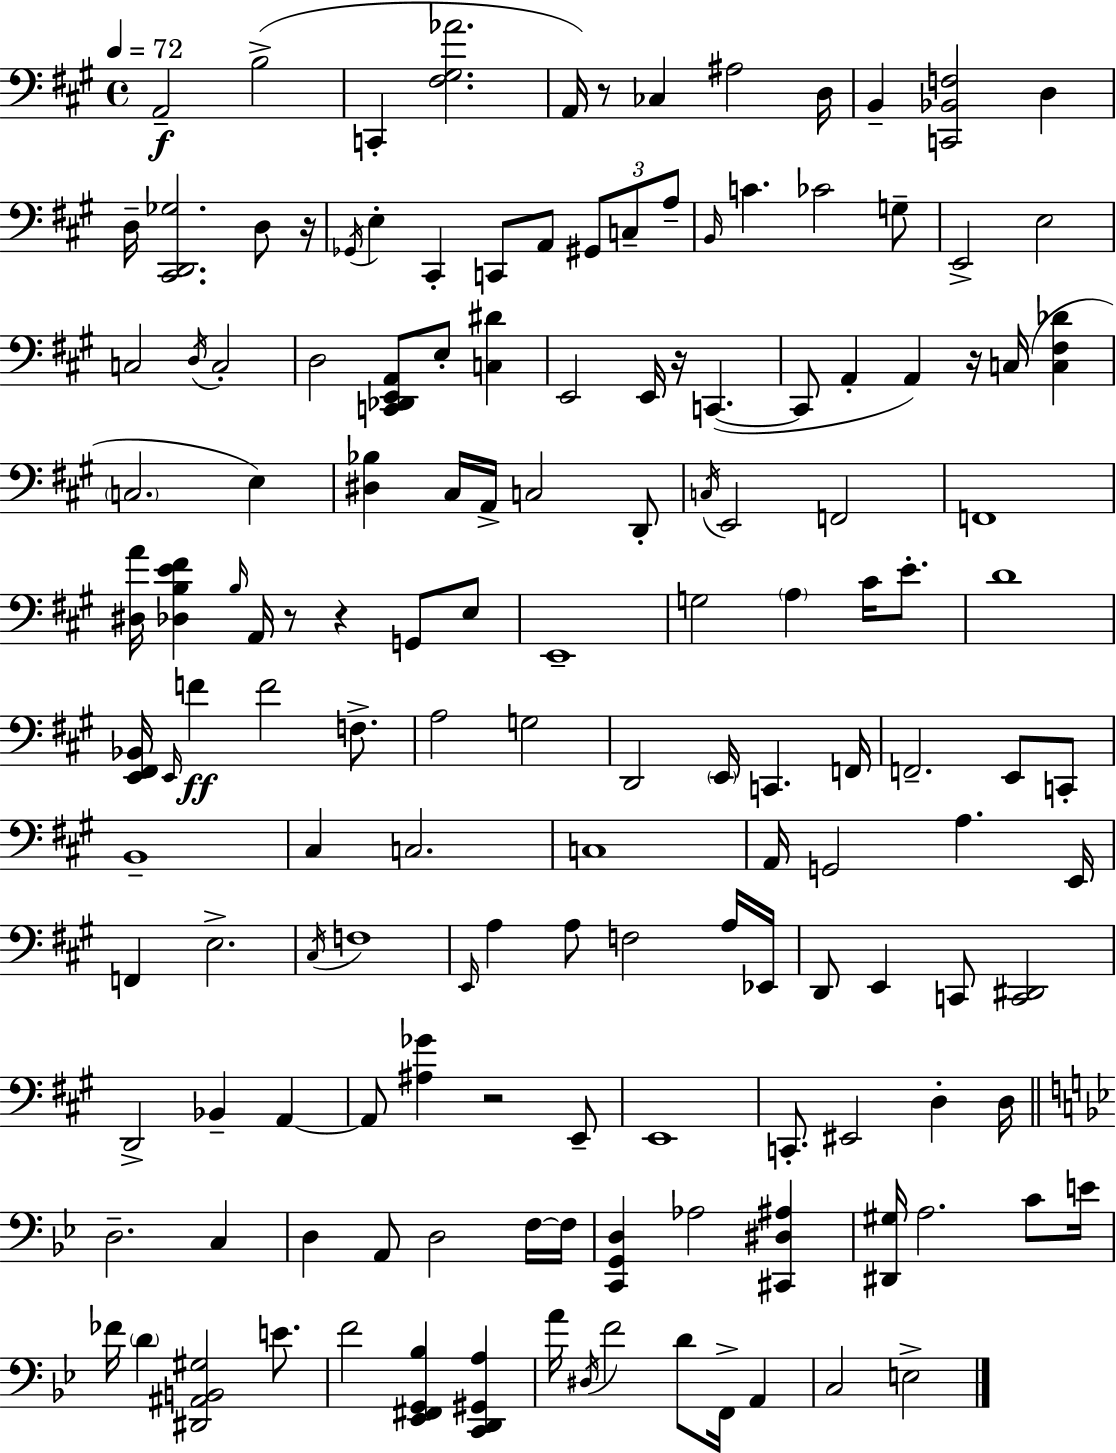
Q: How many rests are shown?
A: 7